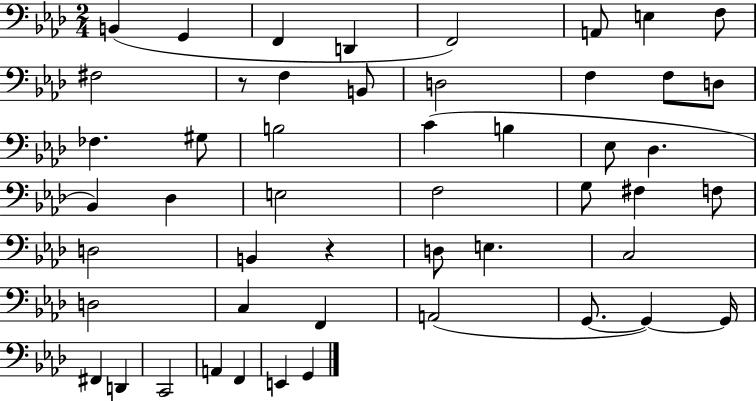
{
  \clef bass
  \numericTimeSignature
  \time 2/4
  \key aes \major
  b,4( g,4 | f,4 d,4 | f,2) | a,8 e4 f8 | \break fis2 | r8 f4 b,8 | d2 | f4 f8 d8 | \break fes4. gis8 | b2 | c'4( b4 | ees8 des4. | \break bes,4) des4 | e2 | f2 | g8 fis4 f8 | \break d2 | b,4 r4 | d8 e4. | c2 | \break d2 | c4 f,4 | a,2( | g,8.~ g,4~) g,16 | \break fis,4 d,4 | c,2 | a,4 f,4 | e,4 g,4 | \break \bar "|."
}